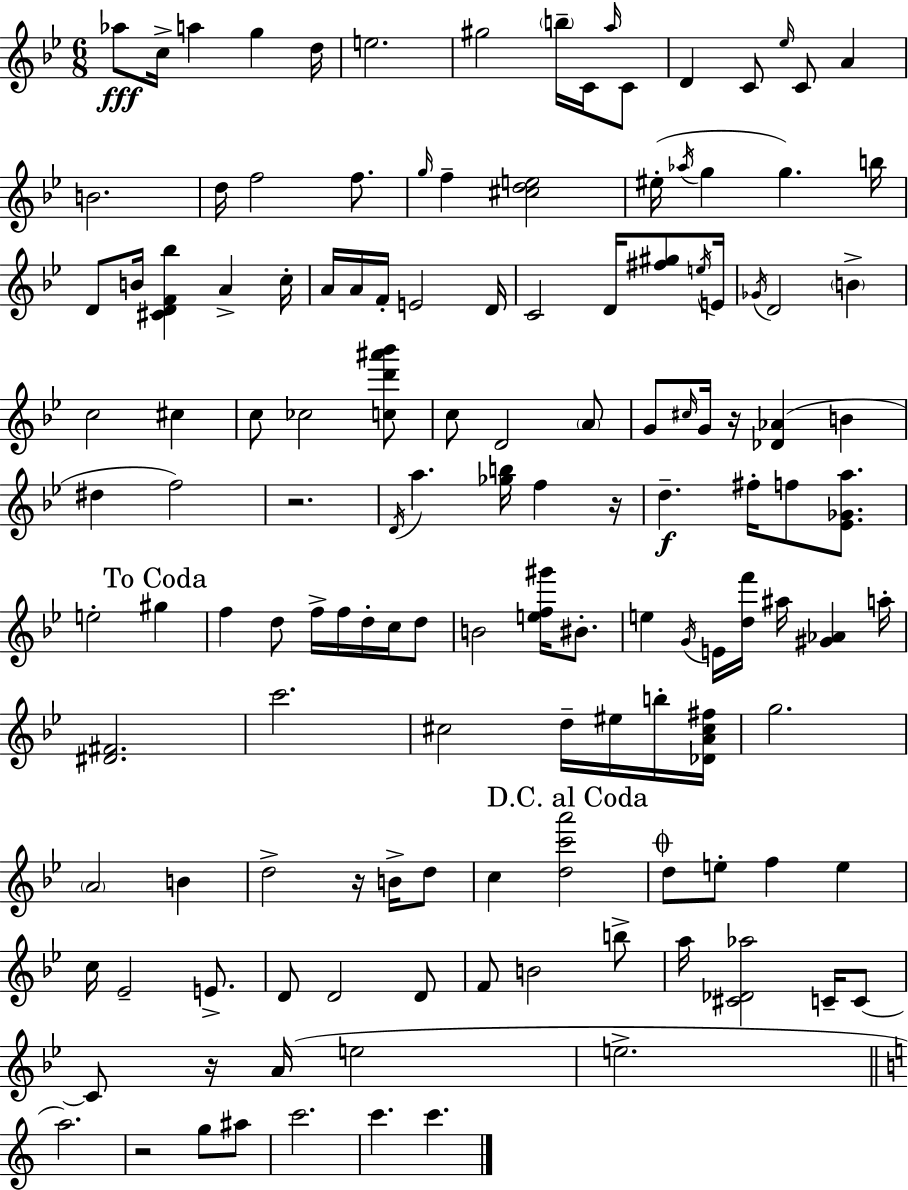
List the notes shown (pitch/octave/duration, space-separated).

Ab5/e C5/s A5/q G5/q D5/s E5/h. G#5/h B5/s C4/s {A5/s} C4/e D4/q C4/e {Eb5/s} C4/e A4/q B4/h. D5/s F5/h F5/e. {G5/s} F5/q [C#5,D5,E5]/h E#5/s {Ab5/s} G5/q G5/q. B5/s D4/e B4/s [C#4,D4,F4,Bb5]/q A4/q C5/s A4/s A4/s F4/s E4/h D4/s C4/h D4/s [F#5,G#5]/e {E5/s} E4/s {Gb4/s} D4/h B4/q C5/h C#5/q C5/e Cb5/h [C5,D6,A#6,Bb6]/e C5/e D4/h A4/e G4/e {C#5/s} G4/s R/s [Db4,Ab4]/q B4/q D#5/q F5/h R/h. {D4/s} A5/q. [Gb5,B5]/s F5/q R/s D5/q. F#5/s F5/e [Eb4,Gb4,A5]/e. E5/h G#5/q F5/q D5/e F5/s F5/s D5/s C5/s D5/e B4/h [E5,F5,G#6]/s B#4/e. E5/q {G4/s} E4/s [D5,F6]/s A#5/s [G#4,Ab4]/q A5/s [D#4,F#4]/h. C6/h. C#5/h D5/s E#5/s B5/s [Db4,A4,C#5,F#5]/s G5/h. A4/h B4/q D5/h R/s B4/s D5/e C5/q [D5,C6,A6]/h D5/e E5/e F5/q E5/q C5/s Eb4/h E4/e. D4/e D4/h D4/e F4/e B4/h B5/e A5/s [C#4,Db4,Ab5]/h C4/s C4/e C4/e R/s A4/s E5/h E5/h. A5/h. R/h G5/e A#5/e C6/h. C6/q. C6/q.